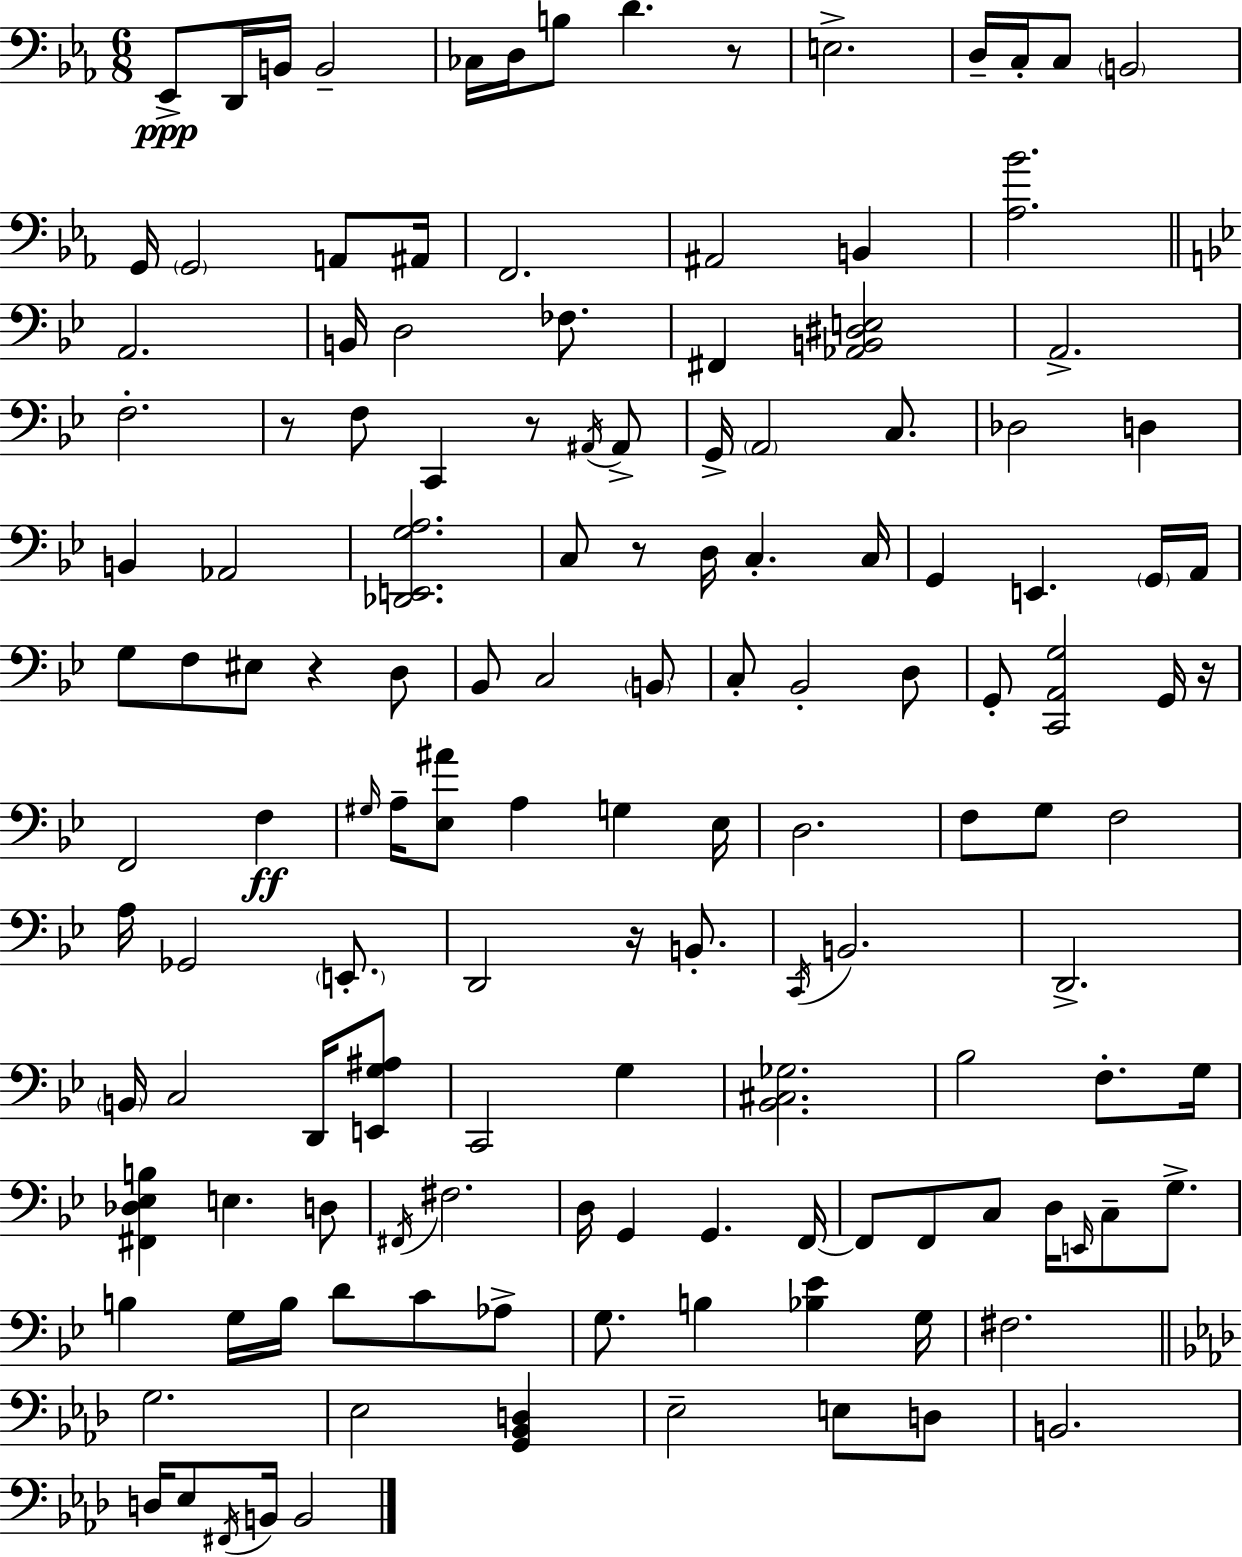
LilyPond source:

{
  \clef bass
  \numericTimeSignature
  \time 6/8
  \key c \minor
  ees,8->\ppp d,16 b,16 b,2-- | ces16 d16 b8 d'4. r8 | e2.-> | d16-- c16-. c8 \parenthesize b,2 | \break g,16 \parenthesize g,2 a,8 ais,16 | f,2. | ais,2 b,4 | <aes bes'>2. | \break \bar "||" \break \key g \minor a,2. | b,16 d2 fes8. | fis,4 <aes, b, dis e>2 | a,2.-> | \break f2.-. | r8 f8 c,4 r8 \acciaccatura { ais,16 } ais,8-> | g,16-> \parenthesize a,2 c8. | des2 d4 | \break b,4 aes,2 | <des, e, g a>2. | c8 r8 d16 c4.-. c16 | g,4 e,4. \parenthesize g,16 a,16 | \break g8 f8 eis8 r4 d8 | bes,8 c2 \parenthesize b,8 | c8-. bes,2-. d8 | g,8-. <c, a, g>2 g,16 r16 | \break f,2 f4\ff | \grace { gis16 } a16-- <ees ais'>8 a4 g4 ees16 | d2. | f8 g8 f2 | \break a16 ges,2 \parenthesize e,8.-. | d,2 r16 b,8.-. | \acciaccatura { c,16 } b,2. | d,2.-> | \break \parenthesize b,16 c2 d,16 <e, g ais>8 | c,2 g4 | <bes, cis ges>2. | bes2 f8.-. g16 | \break <fis, des ees b>4 e4. d8 | \acciaccatura { fis,16 } fis2. | d16 g,4 g,4. f,16~ | f,8 f,8 c8 d16 \grace { e,16 } c8-- g8.-> | \break b4 g16 b16 d'8 c'8 aes8-> | g8. b4 <bes ees'>4 g16 | fis2. | \bar "||" \break \key aes \major g2. | ees2 <g, bes, d>4 | ees2-- e8 d8 | b,2. | \break d16 ees8 \acciaccatura { fis,16 } b,16 b,2 | \bar "|."
}